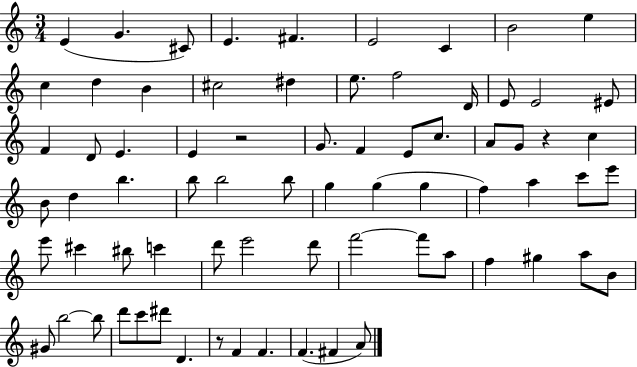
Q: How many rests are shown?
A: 3